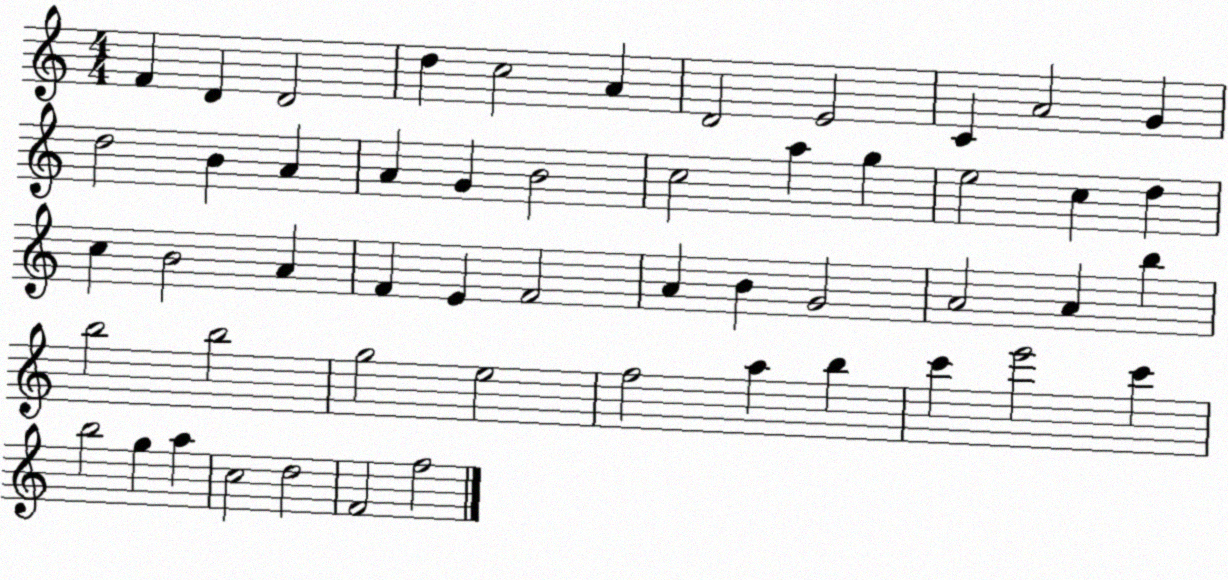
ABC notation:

X:1
T:
M:4/4
L:1/8
K:C
F2 D2 D4 | d2 c4 A2 | D4 E4 | C2 A4 G2 |
d4 B2 A2 | A2 G2 B4 | c4 a2 g2 | e4 c2 d2 |
c2 B4 A2 | F2 E2 F4 | A2 B2 G4 | A4 A2 b2 |
b4 b4 | g4 e4 | f4 a2 b2 | c'2 e'4 c'2 |
b4 g2 a2 | c4 d4 | F4 f4 |]